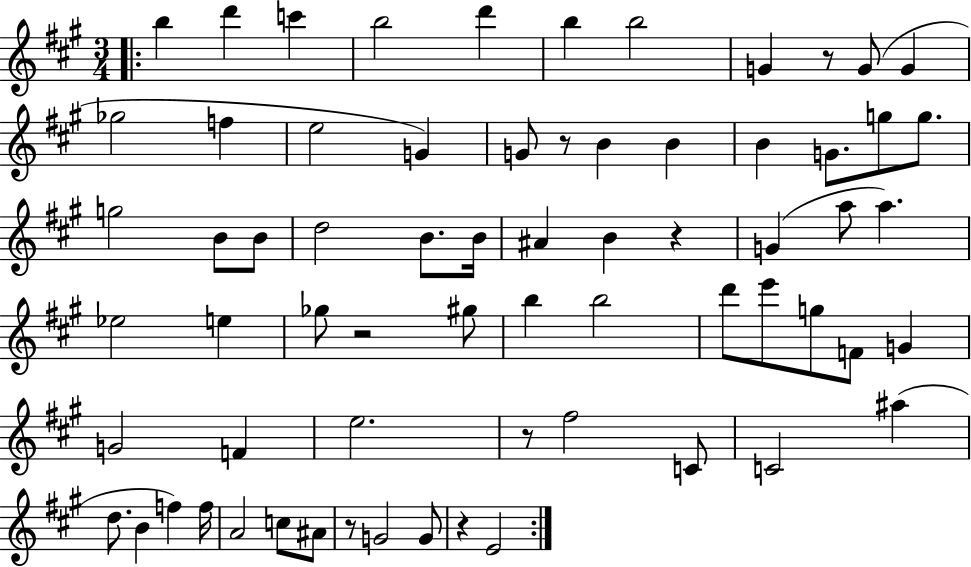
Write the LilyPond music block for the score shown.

{
  \clef treble
  \numericTimeSignature
  \time 3/4
  \key a \major
  \repeat volta 2 { \bar ".|:" b''4 d'''4 c'''4 | b''2 d'''4 | b''4 b''2 | g'4 r8 g'8( g'4 | \break ges''2 f''4 | e''2 g'4) | g'8 r8 b'4 b'4 | b'4 g'8. g''8 g''8. | \break g''2 b'8 b'8 | d''2 b'8. b'16 | ais'4 b'4 r4 | g'4( a''8 a''4.) | \break ees''2 e''4 | ges''8 r2 gis''8 | b''4 b''2 | d'''8 e'''8 g''8 f'8 g'4 | \break g'2 f'4 | e''2. | r8 fis''2 c'8 | c'2 ais''4( | \break d''8. b'4 f''4) f''16 | a'2 c''8 ais'8 | r8 g'2 g'8 | r4 e'2 | \break }
}